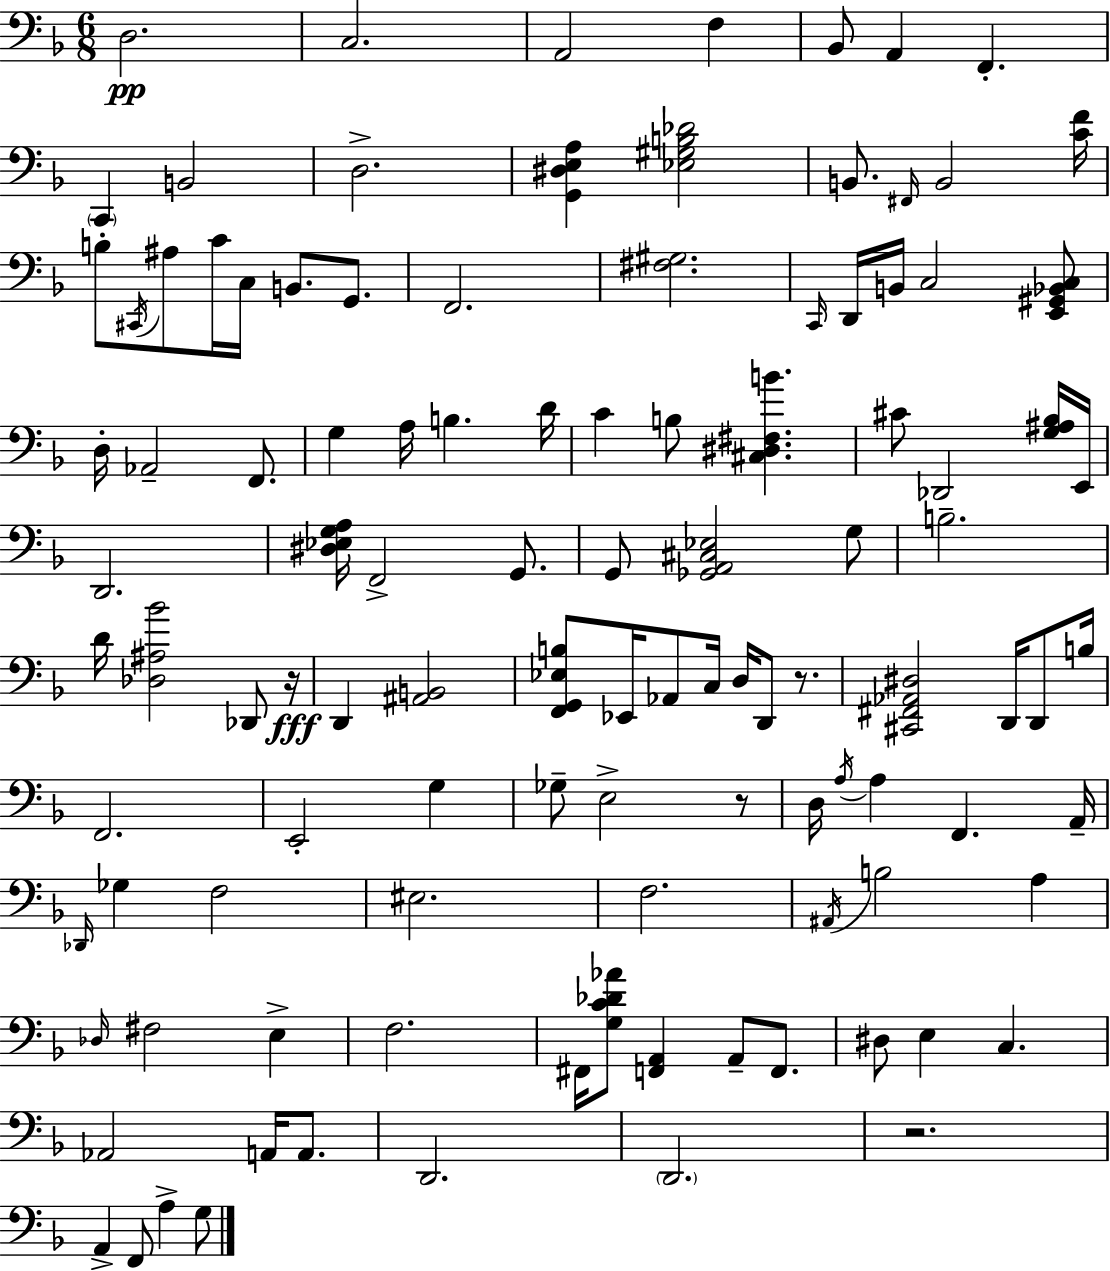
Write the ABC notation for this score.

X:1
T:
M:6/8
L:1/8
K:Dm clef=bass
!pp!D,6 | C,6 | A,,4 F,2 | B,, A,,2 .F,,3 |
C,,2 =B,,4 | !accent!D,6 | [G,,^D,E,A,]2 [_E,^G,=B,_D]4 | =B,,3/2 {^F,,/2} =B,,4 [C=F]/2 |
.=B, {/^C,,/2} ^A, =C/2 =C,/2 =B,,3/2 G,,3/2 | F,,6 | [^F,^G,]6 | {C,,/2} D,,/2 =B,,/2 C,4 [E,,^G,,_B,,C,] |
.D,/2 !tenuto!_A,,4 F,,3/2 | G,2 A,/2 =B,3 D/2 | C2 =B, [^C,^D,^F,=B]3 | ^C _D,,4 [G,^A,B,]/2 E,,/2 |
D,,6 | [^D,_E,G,A,]/2 !accent!F,,4 G,,3/2 | G,, [_G,,A,,^C,_E,]4 =G, | !tenuto!=B,6 |
D/2 [_D,^A,B]4 _D,, !fff!z/2 | D,,2 [^A,,=B,,]4 | [F,,G,,_E,=B,] _E,,/2 _A,, C,/2 D,/2 D,, z3/2 | [^C,,^F,,_A,,^D,]4 =D,,/2 =D,, =B,/2 |
F,,6 | .E,,4 G,2 | !tenuto!_G, !accent!E,4 z | D,/2 {/A,/2} A,2 F,,3 !tenuto!A,,/2 |
{_D,,/2} _G,2 F,4 | ^E,6 | F,6 | {/^A,,/2} =B,4 =A,2 |
{_D,/2} ^F,4 !accent!E,2 | F,6 | ^F,,/2 [G,C_D_A] [=F,,=A,,]2 !tenuto!=A,, =F,,3/2 | ^D, E,2 C,3 |
_A,,4 =A,,/2 =A,,3/2 | D,,6 | D,,6 | z6 |
!accent!A,,2 F,, !accent!A,2 G, |]